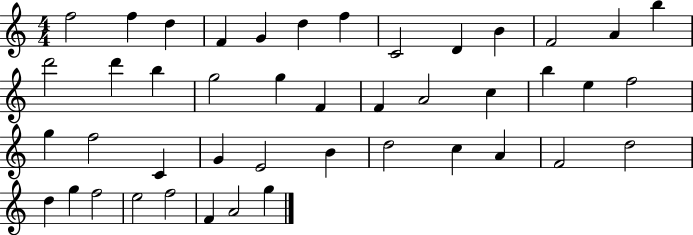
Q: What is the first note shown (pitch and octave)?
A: F5